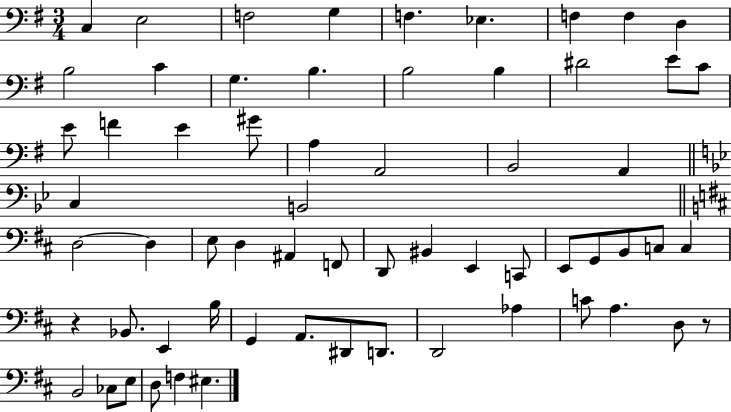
X:1
T:
M:3/4
L:1/8
K:G clef=bass
C,2 E,4 | =F,4 G,2 | =F,3 _E,3 | =F,2 =F,2 D,2 |
B,4 C2 | G,3 B,3 | B,4 B,2 | ^D4 E C |
E =F2 E2 ^G | A,2 A,,4 | B,,4 A,,2 ||
K:Bb clef=bass
C,2 =B,,4 ||
K:Bm clef=bass
D,4- D,2 | E, D,2 ^A,,2 =F,, | D,, ^B,,2 E,,2 =C,, | E,, G,, B,, =C, =C,2 |
z2 _B,,3/2 E,,2 =B,/2 | G,,2 A,,3/2 ^D,, =D,,3/2 | D,,4 _A,2 | =C A,3 D, z |
B,,4 _C, E, | D, =F,2 ^E,3 |]